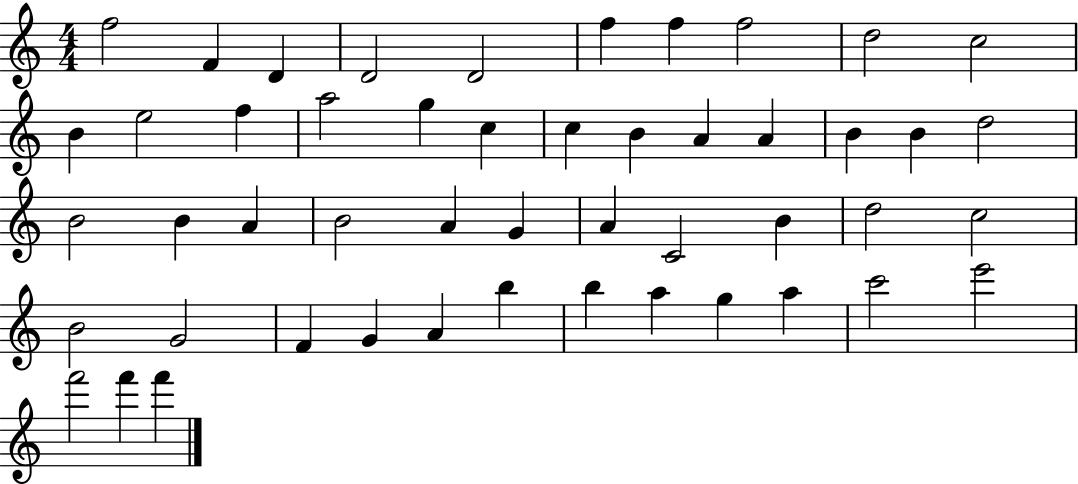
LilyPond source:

{
  \clef treble
  \numericTimeSignature
  \time 4/4
  \key c \major
  f''2 f'4 d'4 | d'2 d'2 | f''4 f''4 f''2 | d''2 c''2 | \break b'4 e''2 f''4 | a''2 g''4 c''4 | c''4 b'4 a'4 a'4 | b'4 b'4 d''2 | \break b'2 b'4 a'4 | b'2 a'4 g'4 | a'4 c'2 b'4 | d''2 c''2 | \break b'2 g'2 | f'4 g'4 a'4 b''4 | b''4 a''4 g''4 a''4 | c'''2 e'''2 | \break f'''2 f'''4 f'''4 | \bar "|."
}